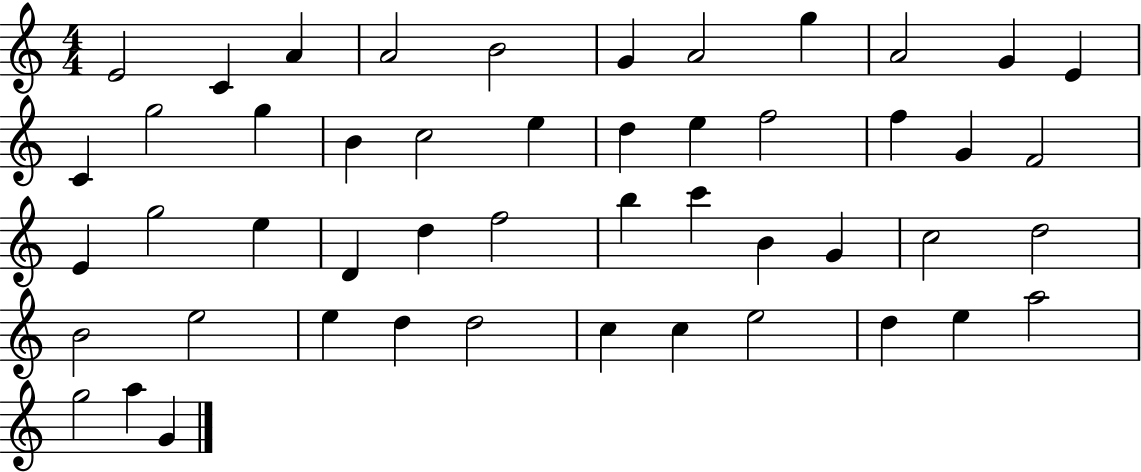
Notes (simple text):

E4/h C4/q A4/q A4/h B4/h G4/q A4/h G5/q A4/h G4/q E4/q C4/q G5/h G5/q B4/q C5/h E5/q D5/q E5/q F5/h F5/q G4/q F4/h E4/q G5/h E5/q D4/q D5/q F5/h B5/q C6/q B4/q G4/q C5/h D5/h B4/h E5/h E5/q D5/q D5/h C5/q C5/q E5/h D5/q E5/q A5/h G5/h A5/q G4/q